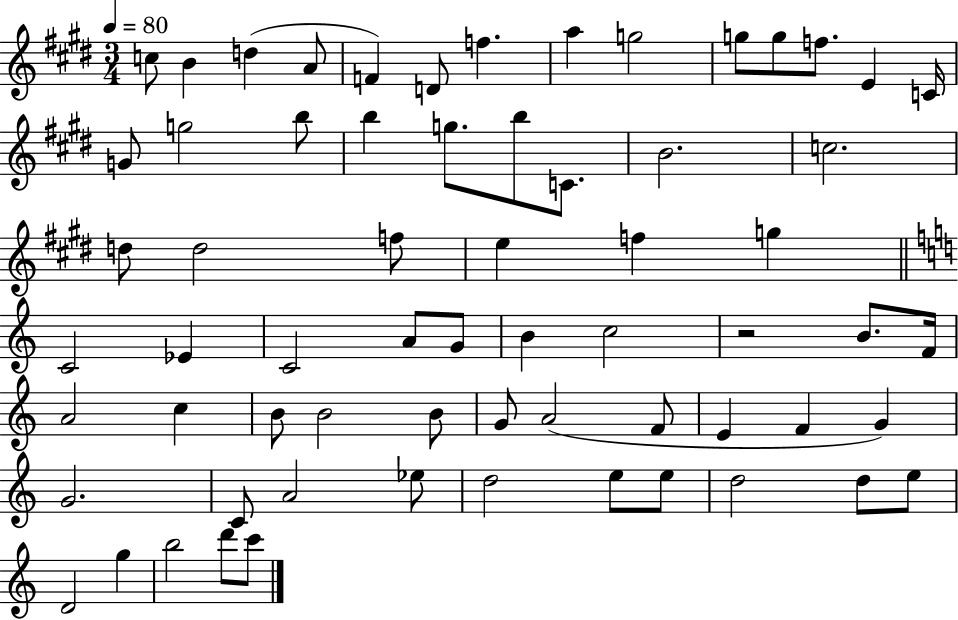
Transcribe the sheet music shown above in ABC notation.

X:1
T:
M:3/4
L:1/8
Q:1/4=80
K:E
=c B2 (=d2 A | =F2) =D =f3 | a2 =g4 | =g =g =f3/2 E2 =C/2 |
=G =g4 b | b2 =g3/2 b =C3/2 | B6 | =c6 |
=d =d4 =f | e2 =f2 =g2 ||
K:Am
C4 _E2 | C4 A G | B2 c4 | z4 B3/2 F/2 |
A4 c2 | B B4 B | G (A4 F | E2 F2 G2) |
G6 | C A4 _e | d4 e e | d4 d e |
D4 g2 | b4 d' c' |]